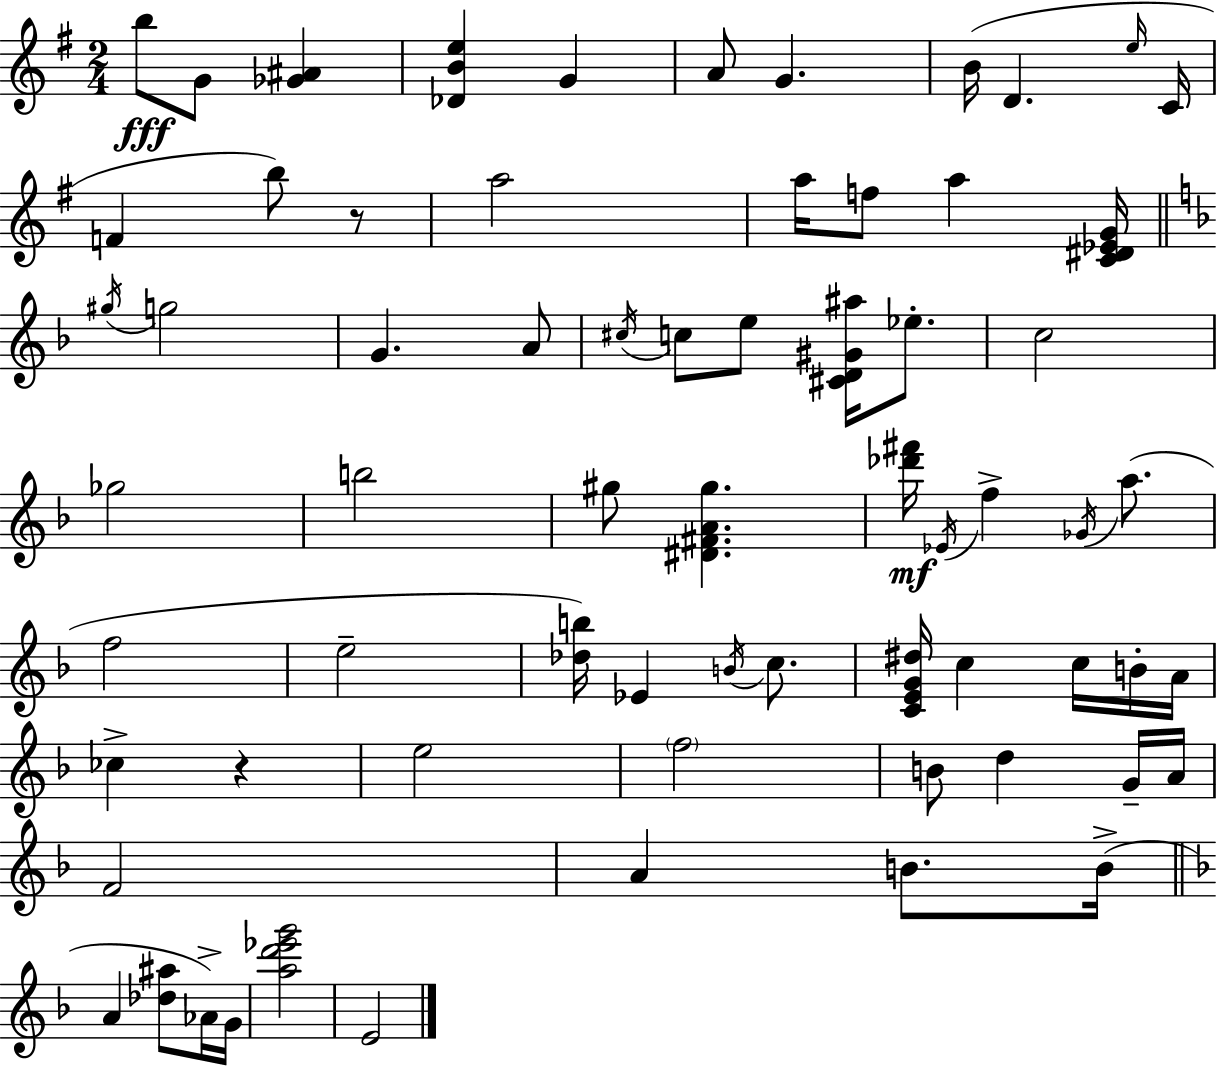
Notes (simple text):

B5/e G4/e [Gb4,A#4]/q [Db4,B4,E5]/q G4/q A4/e G4/q. B4/s D4/q. {E5/s} C4/s F4/q B5/e R/e A5/h A5/s F5/e A5/q [C4,D#4,Eb4,G4]/s {G#5/s} G5/h G4/q. A4/e {C#5/s} C5/e E5/e [C#4,D4,G#4,A#5]/s Eb5/e. C5/h Gb5/h B5/h G#5/e [D#4,F#4,A4,G#5]/q. [Db6,F#6]/s {Eb4/s} F5/q {Gb4/s} A5/e. F5/h E5/h [Db5,B5]/s Eb4/q {B4/s} C5/e. [C4,E4,G4,D#5]/s C5/q C5/s B4/s A4/s Cb5/q R/q E5/h F5/h B4/e D5/q G4/s A4/s F4/h A4/q B4/e. B4/s A4/q [Db5,A#5]/e Ab4/s G4/s [A5,D6,Eb6,G6]/h E4/h